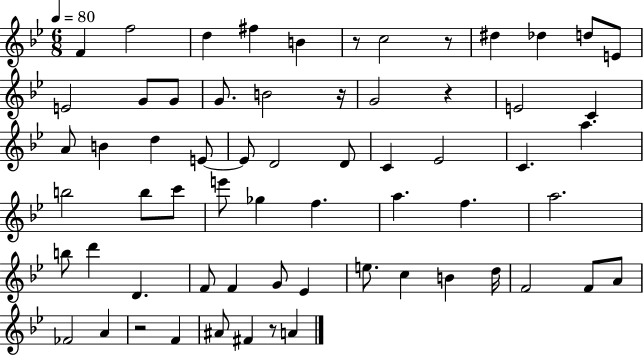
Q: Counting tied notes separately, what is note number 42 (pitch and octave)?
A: F4